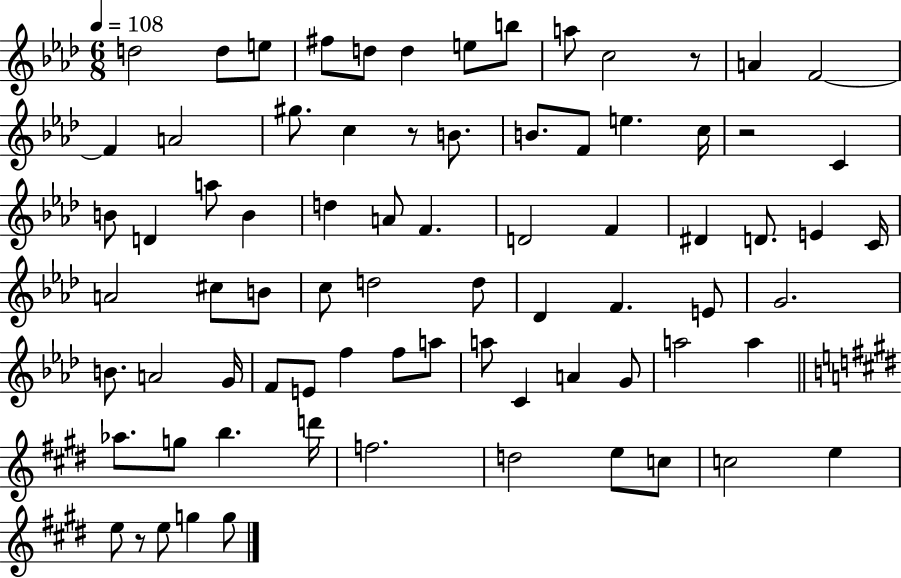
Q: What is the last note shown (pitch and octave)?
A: G5